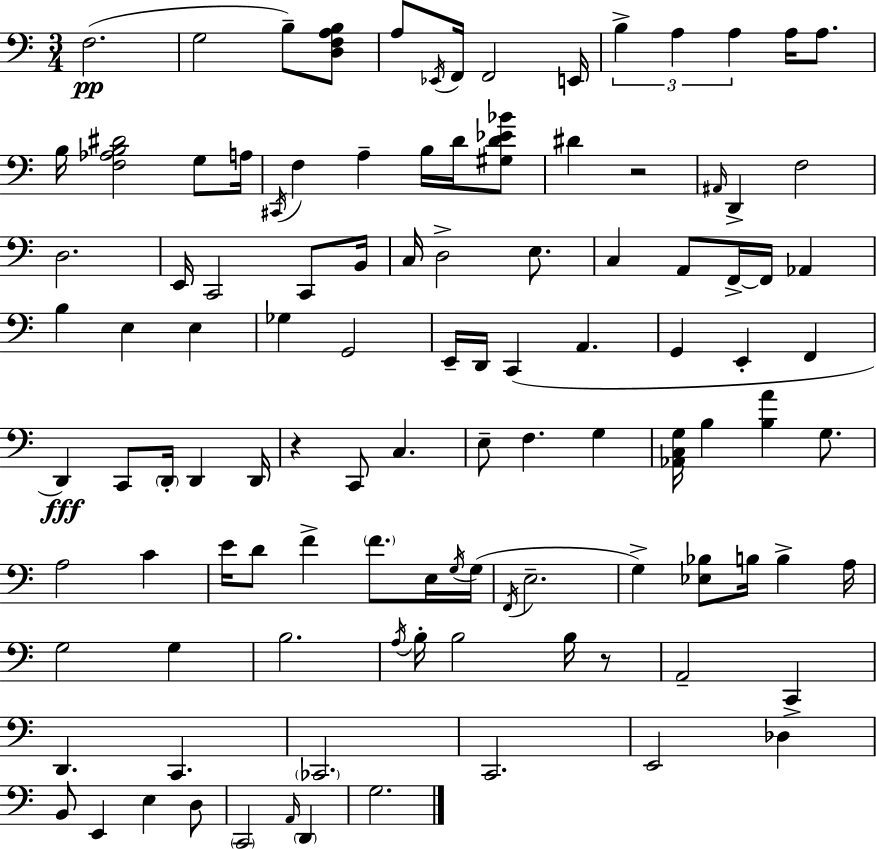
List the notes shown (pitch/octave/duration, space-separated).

F3/h. G3/h B3/e [D3,F3,A3,B3]/e A3/e {Eb2/s} F2/s F2/h E2/s 3(B3/q A3/q A3/q) A3/s A3/e. B3/s [F3,Ab3,B3,D#4]/h G3/e A3/s {C#2/s} F3/q A3/q B3/s D4/s [G#3,D4,Eb4,Bb4]/e D#4/q R/h {A#2/s} D2/q F3/h D3/h. E2/s C2/h C2/e B2/s C3/s D3/h E3/e. C3/q A2/e F2/s F2/s Ab2/q B3/q E3/q E3/q Gb3/q G2/h E2/s D2/s C2/q A2/q. G2/q E2/q F2/q D2/q C2/e D2/s D2/q D2/s R/q C2/e C3/q. E3/e F3/q. G3/q [Ab2,C3,G3]/s B3/q [B3,A4]/q G3/e. A3/h C4/q E4/s D4/e F4/q F4/e. E3/s {G3/s} G3/s {F2/s} E3/h. G3/q [Eb3,Bb3]/e B3/s B3/q A3/s G3/h G3/q B3/h. {A3/s} B3/s B3/h B3/s R/e A2/h C2/q D2/q. C2/q. Cb2/h. C2/h. E2/h Db3/q B2/e E2/q E3/q D3/e C2/h {A2/s} D2/q G3/h.